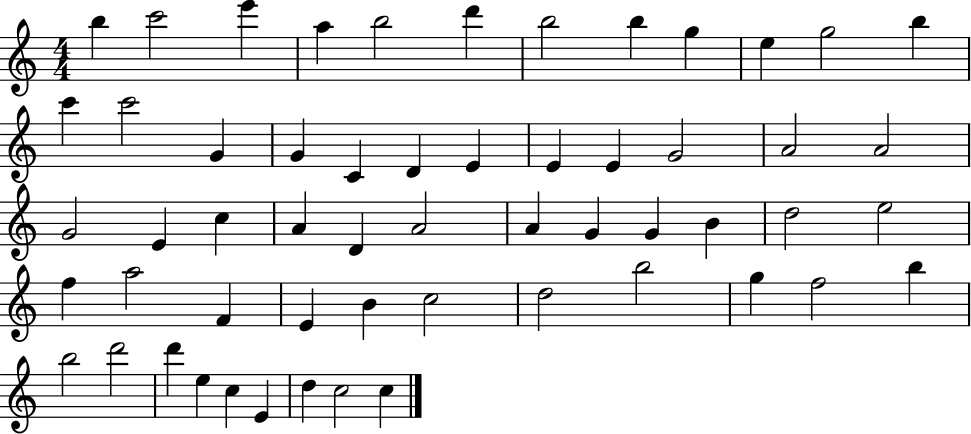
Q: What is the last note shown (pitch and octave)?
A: C5